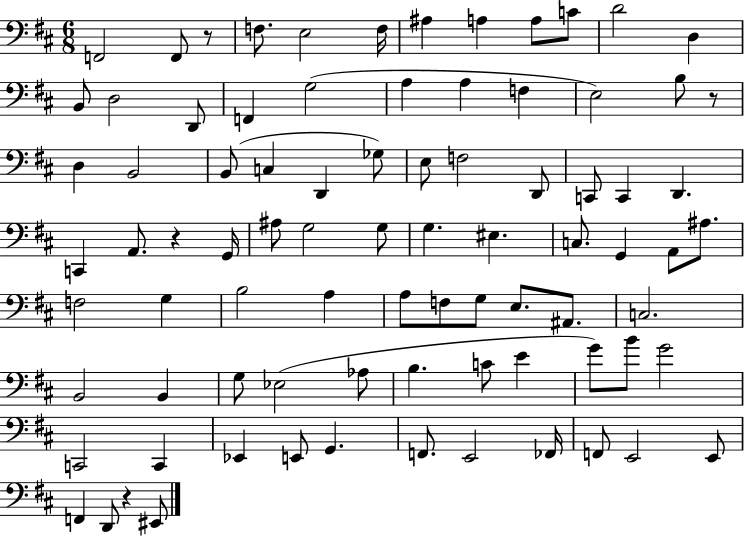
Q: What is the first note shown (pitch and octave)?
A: F2